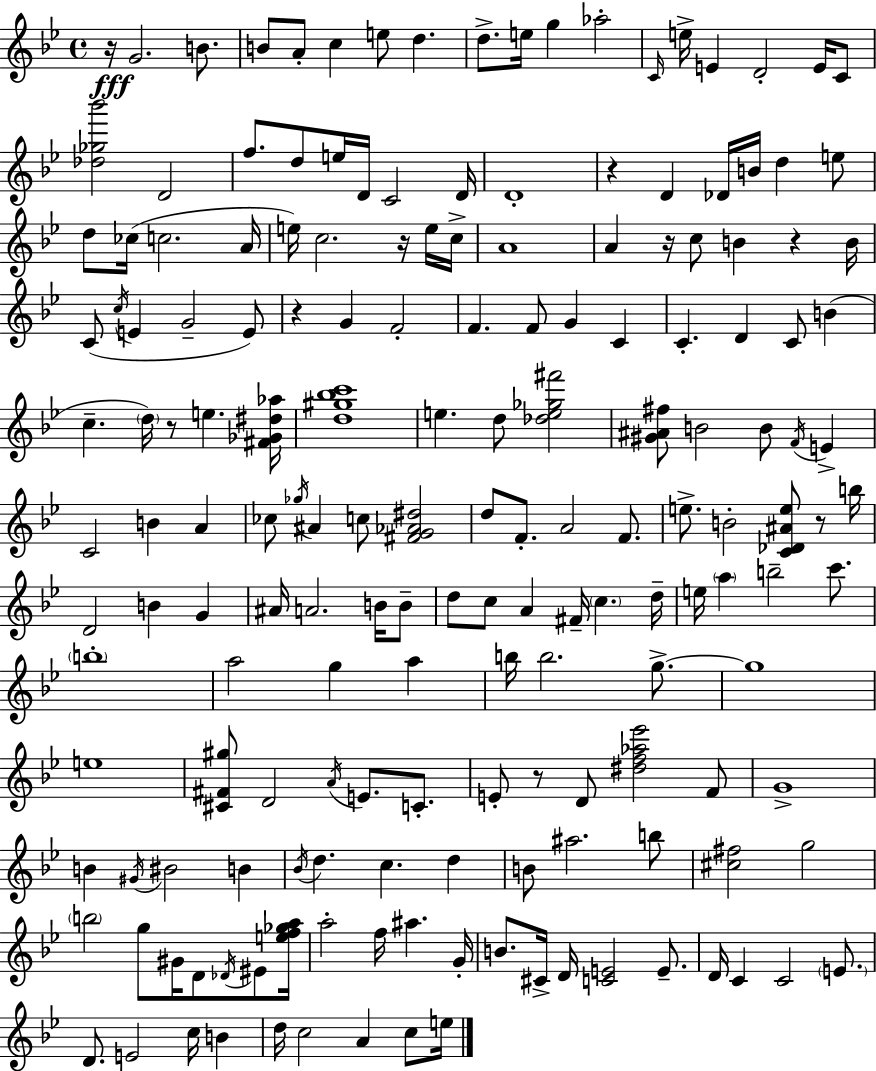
X:1
T:
M:C
L:1/8
K:Gm
!fff!z/2 G6 =B3/2 | =B .A c2 =e d3 | !accent!d3/2 =e/2 g2 ._a4 | {C/2} !accent!=e/2 =E2 .D4 =E/2 C |
[_d_gb']4 =D4 | f3/2 d =e/2 D/2 C4 D/2 | .D8 | z2 D2 _D/2 =B/2 =d2 =e |
d (_c/2 =c6 A/2 | =e/2) c6 z/2 =e/2 !accent!c/2 | A8 | A2 z/2 c =B2 z2 =B/2 |
(C {/c/2} =E2 !tenuto!G4 =E) | z2 G2 .F4 | F3 F G2 C2 | .C3 D2 C (=B2 |
!tenuto!c3 d/2) z =e3 [^F_G^d_a]/2 | [d^gbc']8 | =e3 d [_d=e_g^f']4 | [^G^A^f] =B4 =B {/=F/2} !accent!=E2 |
C4 =B2 A2 | _c {/_g/2} ^A2 =c [^F=G_A^d]4 | d .F3/2 A4 F3/2 | !accent!=e3/2 .=B4 [C_D^A=e] z =b/2 |
D4 =B2 G2 | ^A/2 =A6 =B/2 !tenuto!=B | d c A2 !tenuto!^F/2 c3 !tenuto!d/2 | =e/2 a2 !tenuto!=b4 c'3/2 |
.=b8 | a4 g2 a2 | =b/2 =b6 !accent!g3/2- | g8 |
=e8 | [^C^F^g] D4 {/A/2} =E3/2 .=C3/2 | .=E z D [^df_a_e']4 F | !accent!G8 |
=B2 {/^G/2} ^B4 =B2 | {/B/2} d3 c3 d2 | =B ^a6 =b | [^c^f]4 g4 |
=b4 g ^G/2 D {/_D/2} ^E [=ef_ga]/2 | .a4 f/2 ^a3 .G/2 | =B3/2 !accent!^C/2 D/2 [=C=E]4 !tenuto!=E3/2 | D/2 C2 C4 =E3/2 |
D3/2 =E4 c/2 =B2 | d/2 c4 A2 c =e/2 |]